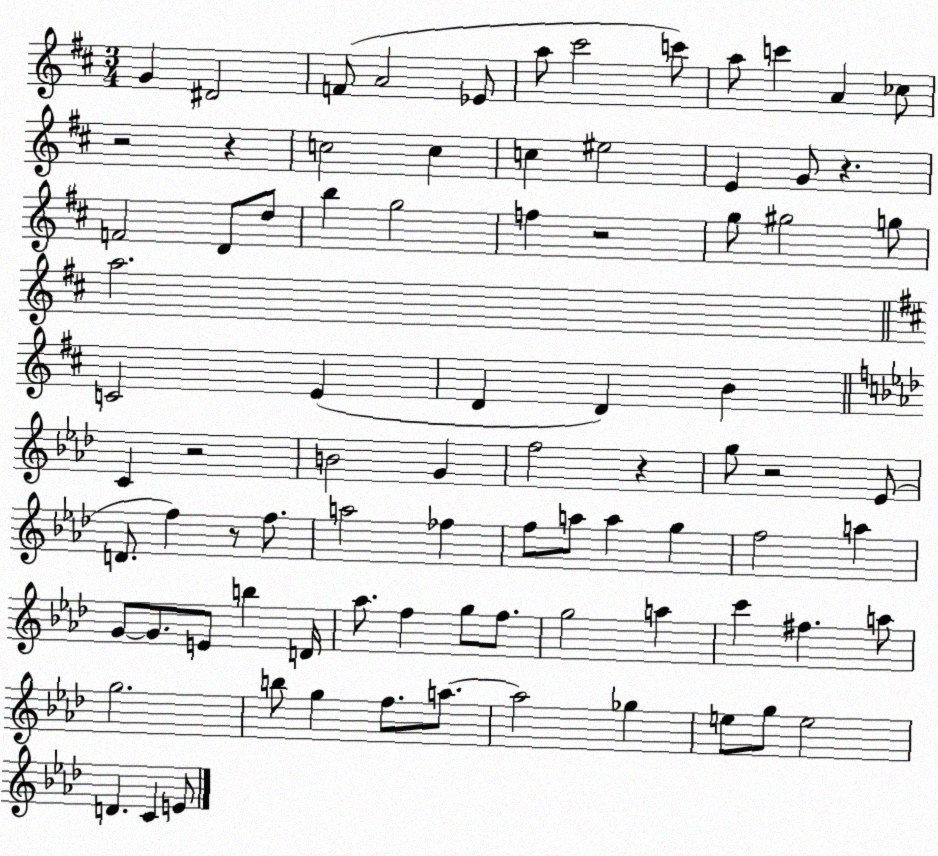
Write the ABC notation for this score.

X:1
T:
M:3/4
L:1/8
K:D
G2 ^D4 | (=F A4 _E | a c'4 =c') | a =c'2 A2 _c |
z4 z2 | =c4 =c2 | =c2 ^e4 | E2 G z3 |
=F4 D d | b2 g4 | =f2 z4 | g ^g4 =g |
a6 ||
K:D
=C4 (E2 | D2 D2) B2 ||
K:Ab
C2 z4 | =B4 G2 | f4 z2 | g z4 (E |
=D3/2 f2) z f3/2 | =a4 _f2 | f =a =a2 g2 | f4 =a2 |
G- G3/2 =E =b2 =D/2 | a3/2 f2 g f3/2 | g4 =a2 | c'2 ^f3 =a |
g6 | =b g2 f3/2 =a3/2- | =a4 _g2 | =e g =e4 |
=D3 C2 =E |]